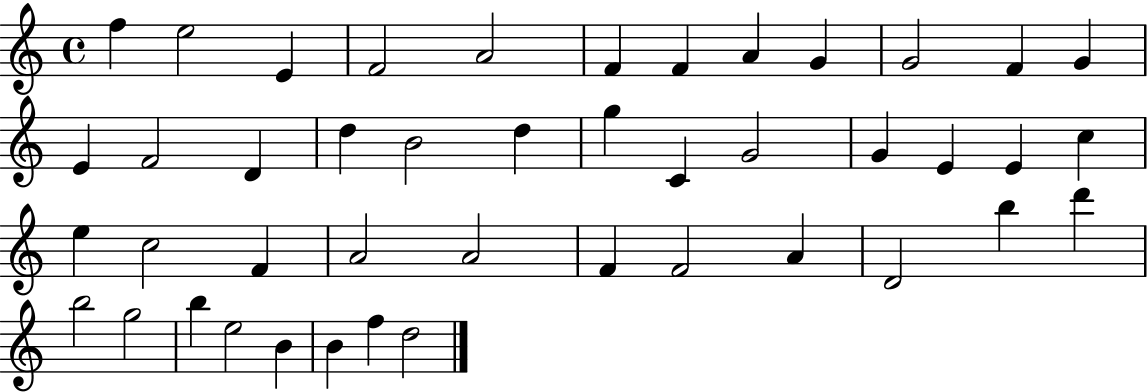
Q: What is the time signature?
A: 4/4